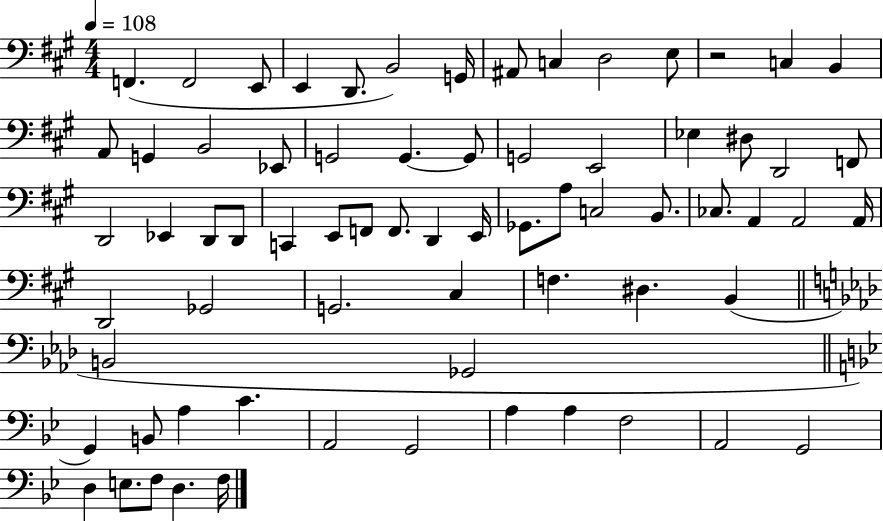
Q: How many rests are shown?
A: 1